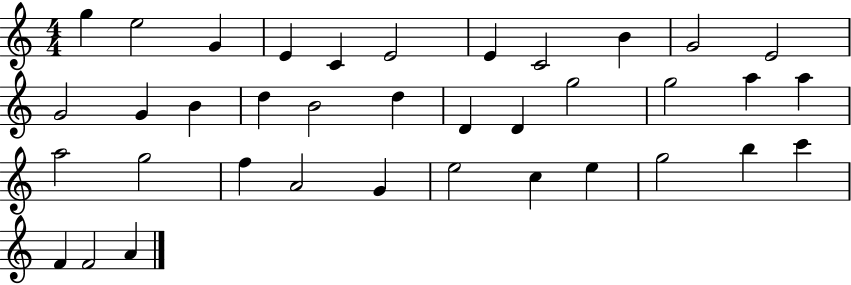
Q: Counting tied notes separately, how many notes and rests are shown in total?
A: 37